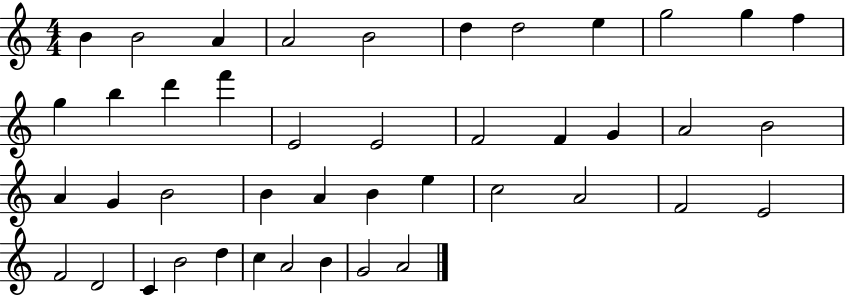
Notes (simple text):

B4/q B4/h A4/q A4/h B4/h D5/q D5/h E5/q G5/h G5/q F5/q G5/q B5/q D6/q F6/q E4/h E4/h F4/h F4/q G4/q A4/h B4/h A4/q G4/q B4/h B4/q A4/q B4/q E5/q C5/h A4/h F4/h E4/h F4/h D4/h C4/q B4/h D5/q C5/q A4/h B4/q G4/h A4/h